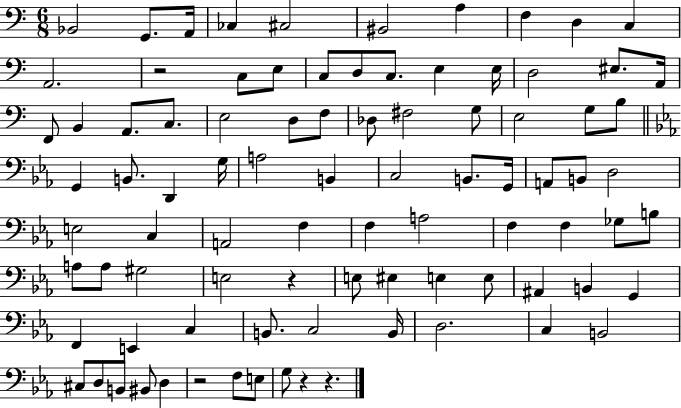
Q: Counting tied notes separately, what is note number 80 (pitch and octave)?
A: B#2